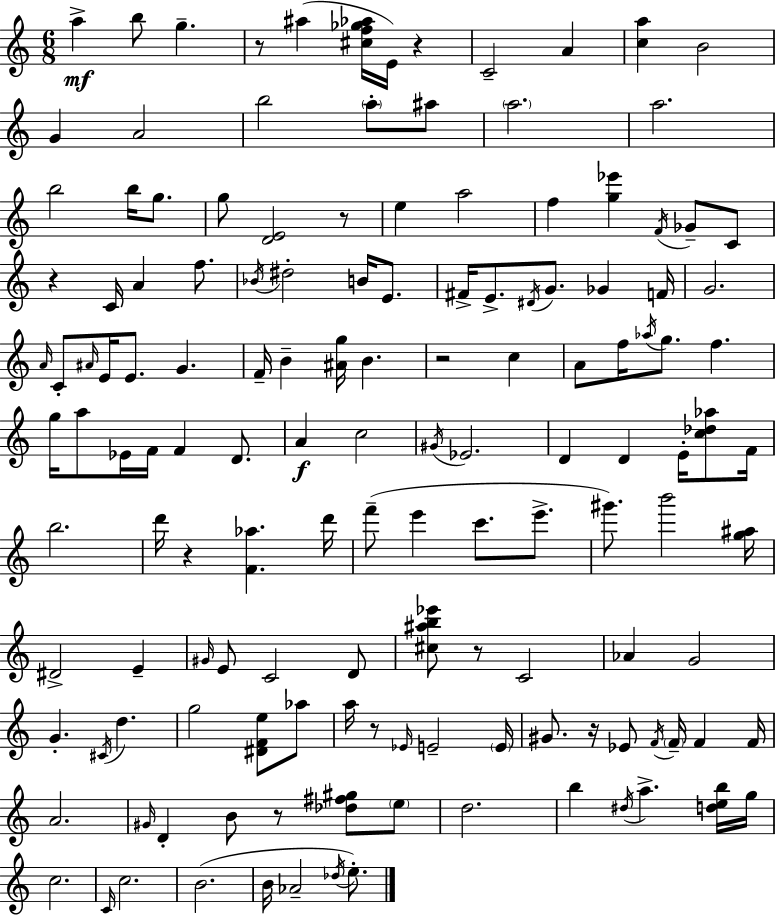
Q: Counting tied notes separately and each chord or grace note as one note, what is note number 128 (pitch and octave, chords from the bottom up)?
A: B4